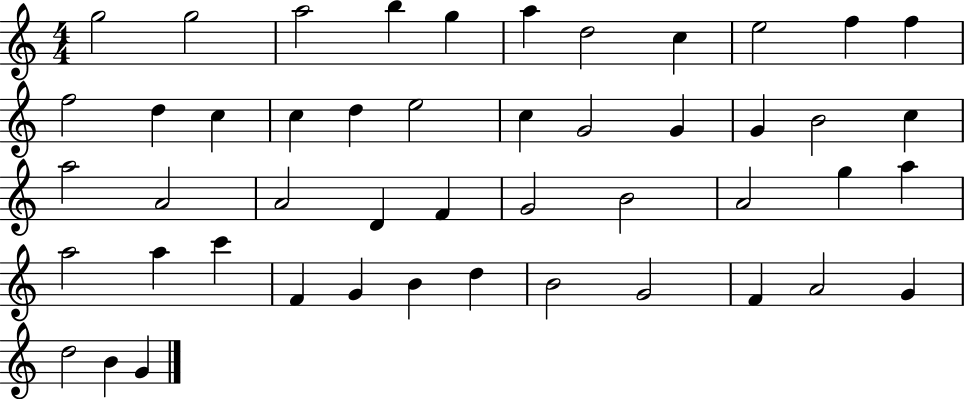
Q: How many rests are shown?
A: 0